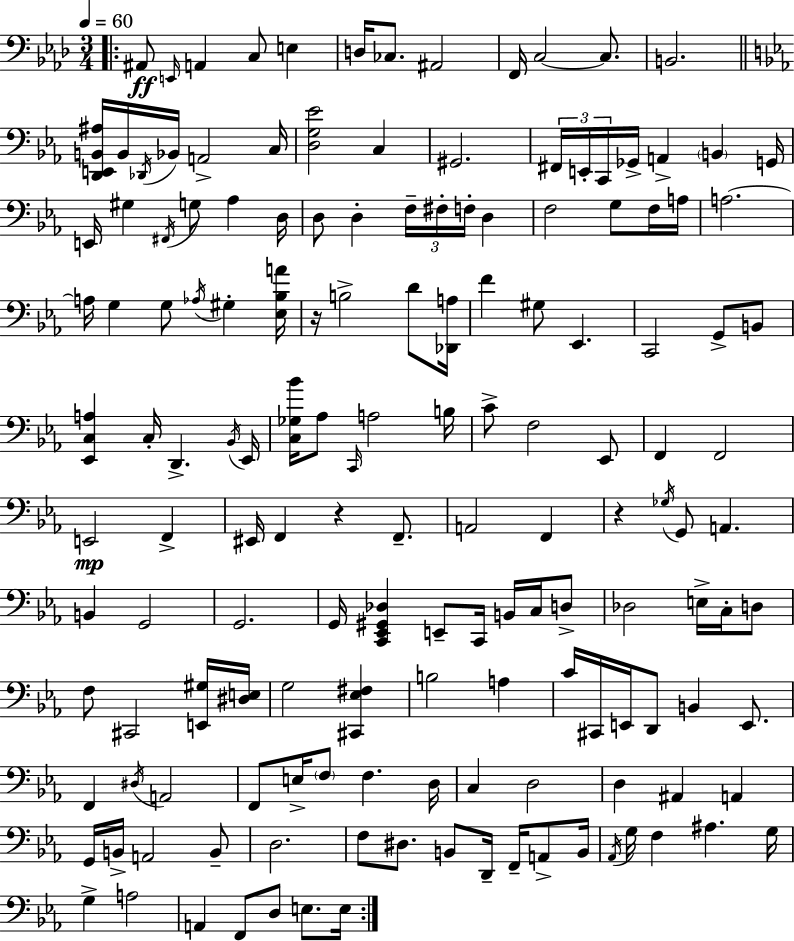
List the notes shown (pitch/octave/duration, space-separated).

A#2/e {E2/s} A2/q C3/e E3/q D3/s Cb3/e. A#2/h F2/s C3/h C3/e. B2/h. [D2,E2,B2,A#3]/s B2/s {Db2/s} Bb2/s A2/h C3/s [D3,G3,Eb4]/h C3/q G#2/h. 3(F#2/s E2/s C2/s) Gb2/s A2/q B2/q G2/s E2/s G#3/q {F#2/s} G3/e Ab3/q D3/s D3/e D3/q 3(F3/s F#3/s F3/s) D3/q F3/h G3/e F3/s A3/s A3/h. A3/s G3/q G3/e {Ab3/s} G#3/q [Eb3,Bb3,A4]/s R/s B3/h D4/e [Db2,A3]/s F4/q G#3/e Eb2/q. C2/h G2/e B2/e [Eb2,C3,A3]/q C3/s D2/q. {Bb2/s} Eb2/s [C3,Gb3,Bb4]/s Ab3/e {C2/s} A3/h B3/s C4/e F3/h Eb2/e F2/q F2/h E2/h F2/q E#2/s F2/q R/q F2/e. A2/h F2/q R/q {Gb3/s} G2/e A2/q. B2/q G2/h G2/h. G2/s [C2,Eb2,G#2,Db3]/q E2/e C2/s B2/s C3/s D3/e Db3/h E3/s C3/s D3/e F3/e C#2/h [E2,G#3]/s [D#3,E3]/s G3/h [C#2,Eb3,F#3]/q B3/h A3/q C4/s C#2/s E2/s D2/e B2/q E2/e. F2/q {D#3/s} A2/h F2/e E3/s F3/e F3/q. D3/s C3/q D3/h D3/q A#2/q A2/q G2/s B2/s A2/h B2/e D3/h. F3/e D#3/e. B2/e D2/s F2/s A2/e B2/s {Ab2/s} G3/s F3/q A#3/q. G3/s G3/q A3/h A2/q F2/e D3/e E3/e. E3/s